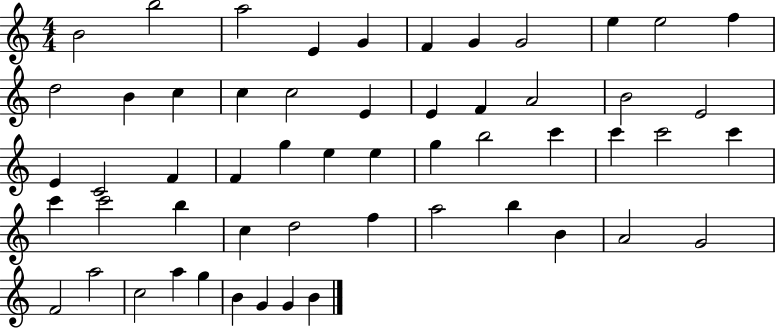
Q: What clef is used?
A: treble